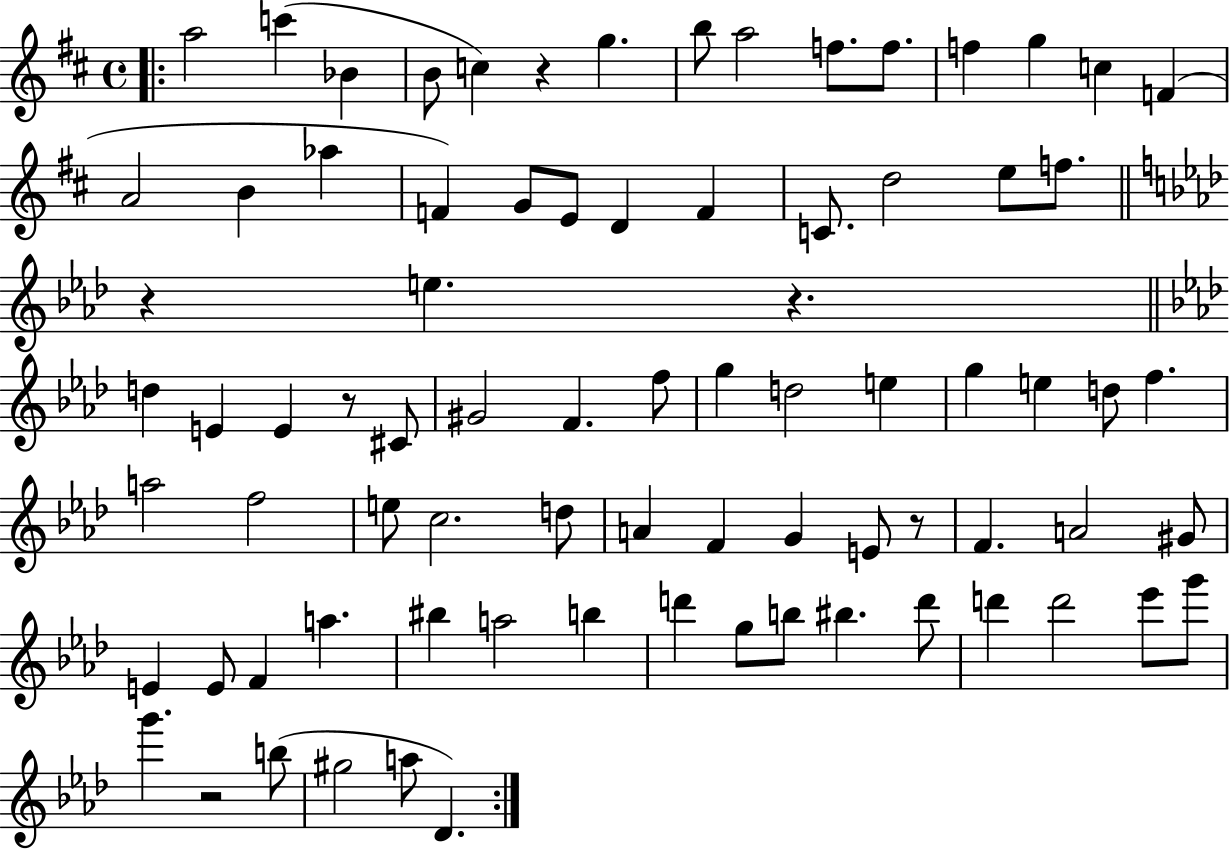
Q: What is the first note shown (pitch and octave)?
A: A5